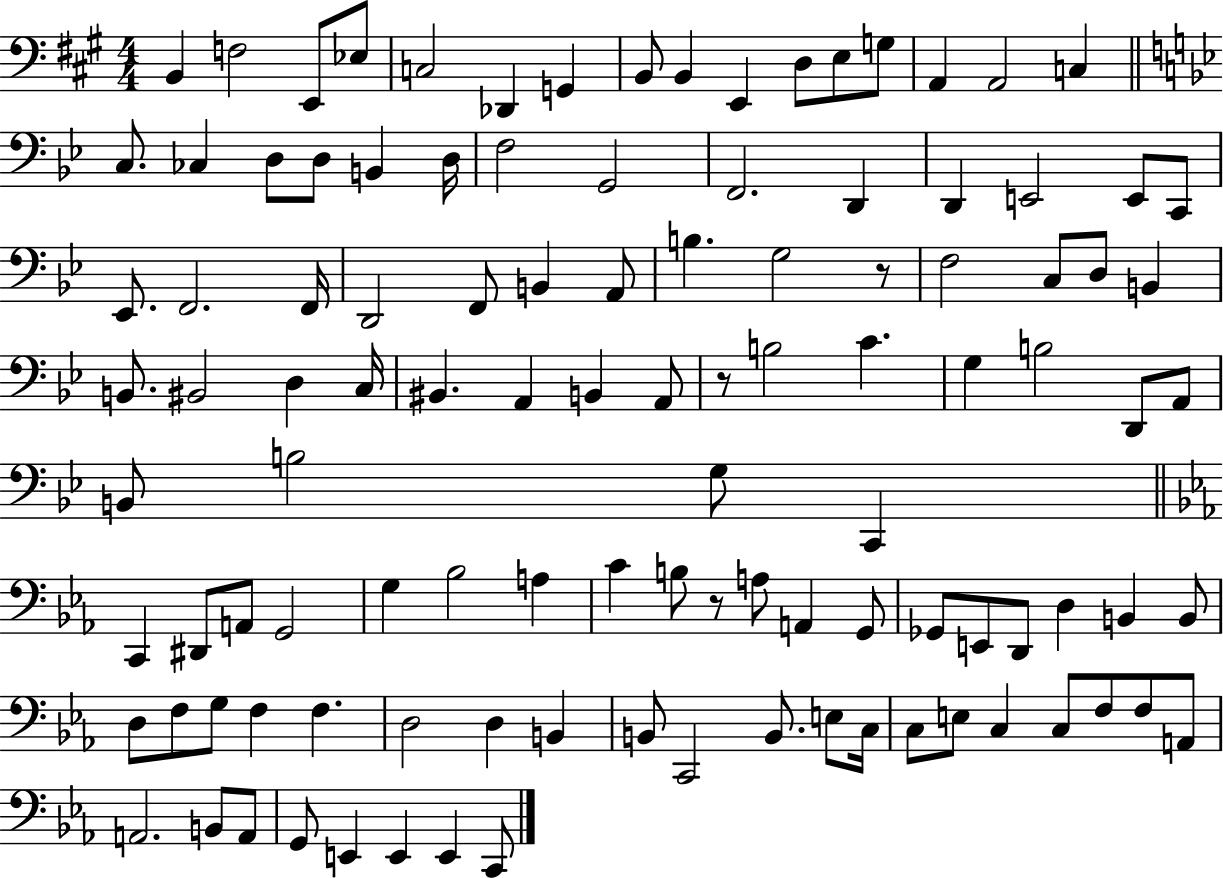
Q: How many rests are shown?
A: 3